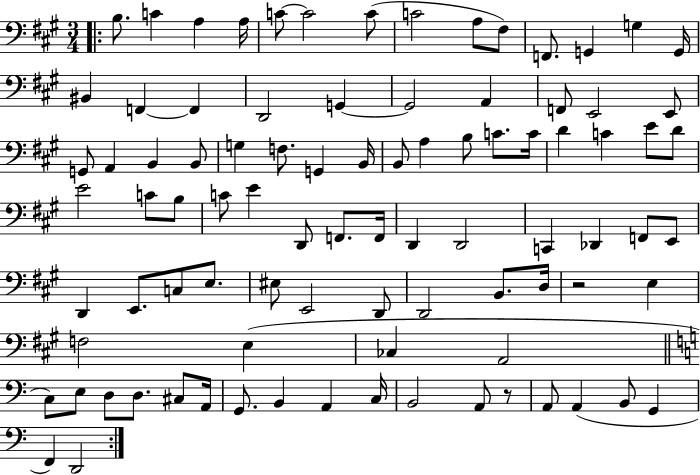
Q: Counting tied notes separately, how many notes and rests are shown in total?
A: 90